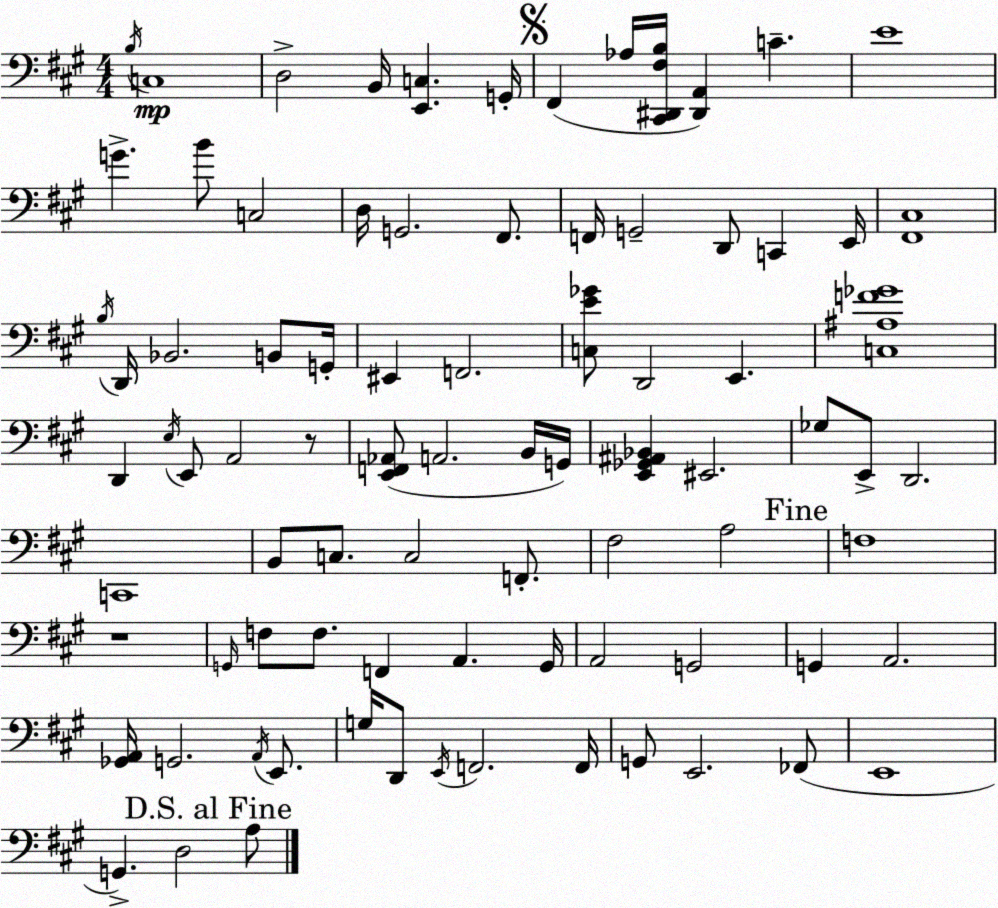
X:1
T:
M:4/4
L:1/8
K:A clef=bass
{/B,/2} !mp!=C,8 | !accent!D,4 B,,/2 [E,,=C,]3 .=G,,/2 !segno!| (F,,2 _A,/2 [C,,^D,,F,B,]/2 [^D,,=A,,]2) !tenuto!=C3 | E8 |
!accent!=G3 B =C,4 | D,/2 =G,,6 F,,3/2 | =F,,/2 !tenuto!=G,,4 D,, =C,,2 E,,/2 | [F,,C,]8 |
{/B,/2} D,,/2 _B,,6 =B,, .=G,,/2 | ^E,,2 =F,,6 | [=C,E_G] D,,4 E,,3 | [=C,^A,=F_G]8 |
D,,2 {/E,/2} E,, A,,4 z | ([E,,=F,,_A,,] =A,,6 B,,/2 =G,,/2) | [E,,_G,,^A,,_B,,]2 ^E,,6 | _G, !accent!E,, D,,6 |
=C,,8 | B,, =C,3/2 =C,4 .=F,,3/2 | F,4 A,4 "^Fine"| =F,8 |
z8 | {=G,,/2} =F, =F,3/2 =F,,2 A,,3 =G,,/2 | A,,4 =G,,4 | =G,,2 A,,6 |
[_G,,A,,]/2 =G,,6 {/A,,/2} E,,3/2 | =G,/2 D,, {/E,,/2} =F,,6 =F,,/2 | =G,, E,,6 (_F,, | E,,8 |
!accent!=G,,3) D,4 A, "^D.S. al Fine"|]